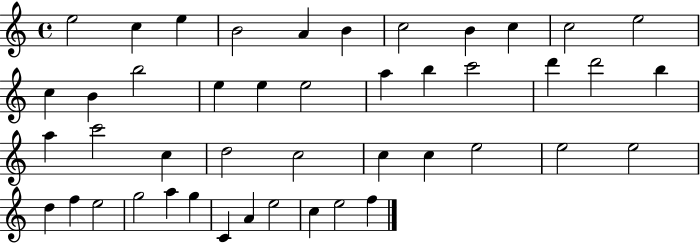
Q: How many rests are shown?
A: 0